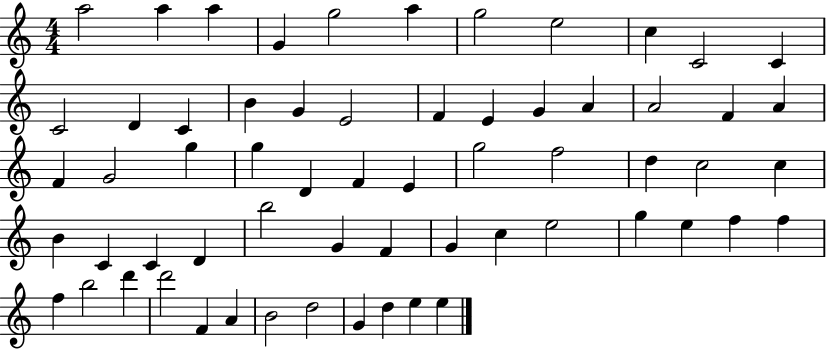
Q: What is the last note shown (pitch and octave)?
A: E5